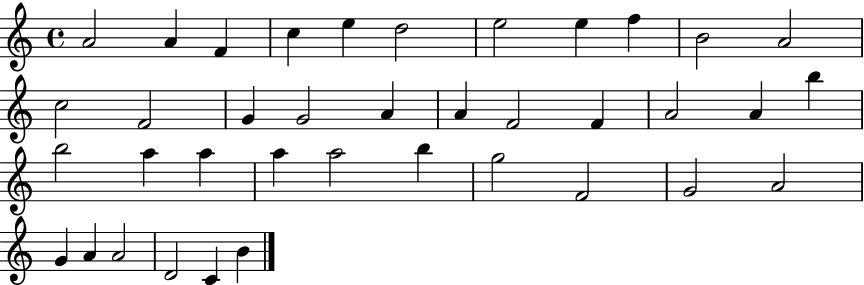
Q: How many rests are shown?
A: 0